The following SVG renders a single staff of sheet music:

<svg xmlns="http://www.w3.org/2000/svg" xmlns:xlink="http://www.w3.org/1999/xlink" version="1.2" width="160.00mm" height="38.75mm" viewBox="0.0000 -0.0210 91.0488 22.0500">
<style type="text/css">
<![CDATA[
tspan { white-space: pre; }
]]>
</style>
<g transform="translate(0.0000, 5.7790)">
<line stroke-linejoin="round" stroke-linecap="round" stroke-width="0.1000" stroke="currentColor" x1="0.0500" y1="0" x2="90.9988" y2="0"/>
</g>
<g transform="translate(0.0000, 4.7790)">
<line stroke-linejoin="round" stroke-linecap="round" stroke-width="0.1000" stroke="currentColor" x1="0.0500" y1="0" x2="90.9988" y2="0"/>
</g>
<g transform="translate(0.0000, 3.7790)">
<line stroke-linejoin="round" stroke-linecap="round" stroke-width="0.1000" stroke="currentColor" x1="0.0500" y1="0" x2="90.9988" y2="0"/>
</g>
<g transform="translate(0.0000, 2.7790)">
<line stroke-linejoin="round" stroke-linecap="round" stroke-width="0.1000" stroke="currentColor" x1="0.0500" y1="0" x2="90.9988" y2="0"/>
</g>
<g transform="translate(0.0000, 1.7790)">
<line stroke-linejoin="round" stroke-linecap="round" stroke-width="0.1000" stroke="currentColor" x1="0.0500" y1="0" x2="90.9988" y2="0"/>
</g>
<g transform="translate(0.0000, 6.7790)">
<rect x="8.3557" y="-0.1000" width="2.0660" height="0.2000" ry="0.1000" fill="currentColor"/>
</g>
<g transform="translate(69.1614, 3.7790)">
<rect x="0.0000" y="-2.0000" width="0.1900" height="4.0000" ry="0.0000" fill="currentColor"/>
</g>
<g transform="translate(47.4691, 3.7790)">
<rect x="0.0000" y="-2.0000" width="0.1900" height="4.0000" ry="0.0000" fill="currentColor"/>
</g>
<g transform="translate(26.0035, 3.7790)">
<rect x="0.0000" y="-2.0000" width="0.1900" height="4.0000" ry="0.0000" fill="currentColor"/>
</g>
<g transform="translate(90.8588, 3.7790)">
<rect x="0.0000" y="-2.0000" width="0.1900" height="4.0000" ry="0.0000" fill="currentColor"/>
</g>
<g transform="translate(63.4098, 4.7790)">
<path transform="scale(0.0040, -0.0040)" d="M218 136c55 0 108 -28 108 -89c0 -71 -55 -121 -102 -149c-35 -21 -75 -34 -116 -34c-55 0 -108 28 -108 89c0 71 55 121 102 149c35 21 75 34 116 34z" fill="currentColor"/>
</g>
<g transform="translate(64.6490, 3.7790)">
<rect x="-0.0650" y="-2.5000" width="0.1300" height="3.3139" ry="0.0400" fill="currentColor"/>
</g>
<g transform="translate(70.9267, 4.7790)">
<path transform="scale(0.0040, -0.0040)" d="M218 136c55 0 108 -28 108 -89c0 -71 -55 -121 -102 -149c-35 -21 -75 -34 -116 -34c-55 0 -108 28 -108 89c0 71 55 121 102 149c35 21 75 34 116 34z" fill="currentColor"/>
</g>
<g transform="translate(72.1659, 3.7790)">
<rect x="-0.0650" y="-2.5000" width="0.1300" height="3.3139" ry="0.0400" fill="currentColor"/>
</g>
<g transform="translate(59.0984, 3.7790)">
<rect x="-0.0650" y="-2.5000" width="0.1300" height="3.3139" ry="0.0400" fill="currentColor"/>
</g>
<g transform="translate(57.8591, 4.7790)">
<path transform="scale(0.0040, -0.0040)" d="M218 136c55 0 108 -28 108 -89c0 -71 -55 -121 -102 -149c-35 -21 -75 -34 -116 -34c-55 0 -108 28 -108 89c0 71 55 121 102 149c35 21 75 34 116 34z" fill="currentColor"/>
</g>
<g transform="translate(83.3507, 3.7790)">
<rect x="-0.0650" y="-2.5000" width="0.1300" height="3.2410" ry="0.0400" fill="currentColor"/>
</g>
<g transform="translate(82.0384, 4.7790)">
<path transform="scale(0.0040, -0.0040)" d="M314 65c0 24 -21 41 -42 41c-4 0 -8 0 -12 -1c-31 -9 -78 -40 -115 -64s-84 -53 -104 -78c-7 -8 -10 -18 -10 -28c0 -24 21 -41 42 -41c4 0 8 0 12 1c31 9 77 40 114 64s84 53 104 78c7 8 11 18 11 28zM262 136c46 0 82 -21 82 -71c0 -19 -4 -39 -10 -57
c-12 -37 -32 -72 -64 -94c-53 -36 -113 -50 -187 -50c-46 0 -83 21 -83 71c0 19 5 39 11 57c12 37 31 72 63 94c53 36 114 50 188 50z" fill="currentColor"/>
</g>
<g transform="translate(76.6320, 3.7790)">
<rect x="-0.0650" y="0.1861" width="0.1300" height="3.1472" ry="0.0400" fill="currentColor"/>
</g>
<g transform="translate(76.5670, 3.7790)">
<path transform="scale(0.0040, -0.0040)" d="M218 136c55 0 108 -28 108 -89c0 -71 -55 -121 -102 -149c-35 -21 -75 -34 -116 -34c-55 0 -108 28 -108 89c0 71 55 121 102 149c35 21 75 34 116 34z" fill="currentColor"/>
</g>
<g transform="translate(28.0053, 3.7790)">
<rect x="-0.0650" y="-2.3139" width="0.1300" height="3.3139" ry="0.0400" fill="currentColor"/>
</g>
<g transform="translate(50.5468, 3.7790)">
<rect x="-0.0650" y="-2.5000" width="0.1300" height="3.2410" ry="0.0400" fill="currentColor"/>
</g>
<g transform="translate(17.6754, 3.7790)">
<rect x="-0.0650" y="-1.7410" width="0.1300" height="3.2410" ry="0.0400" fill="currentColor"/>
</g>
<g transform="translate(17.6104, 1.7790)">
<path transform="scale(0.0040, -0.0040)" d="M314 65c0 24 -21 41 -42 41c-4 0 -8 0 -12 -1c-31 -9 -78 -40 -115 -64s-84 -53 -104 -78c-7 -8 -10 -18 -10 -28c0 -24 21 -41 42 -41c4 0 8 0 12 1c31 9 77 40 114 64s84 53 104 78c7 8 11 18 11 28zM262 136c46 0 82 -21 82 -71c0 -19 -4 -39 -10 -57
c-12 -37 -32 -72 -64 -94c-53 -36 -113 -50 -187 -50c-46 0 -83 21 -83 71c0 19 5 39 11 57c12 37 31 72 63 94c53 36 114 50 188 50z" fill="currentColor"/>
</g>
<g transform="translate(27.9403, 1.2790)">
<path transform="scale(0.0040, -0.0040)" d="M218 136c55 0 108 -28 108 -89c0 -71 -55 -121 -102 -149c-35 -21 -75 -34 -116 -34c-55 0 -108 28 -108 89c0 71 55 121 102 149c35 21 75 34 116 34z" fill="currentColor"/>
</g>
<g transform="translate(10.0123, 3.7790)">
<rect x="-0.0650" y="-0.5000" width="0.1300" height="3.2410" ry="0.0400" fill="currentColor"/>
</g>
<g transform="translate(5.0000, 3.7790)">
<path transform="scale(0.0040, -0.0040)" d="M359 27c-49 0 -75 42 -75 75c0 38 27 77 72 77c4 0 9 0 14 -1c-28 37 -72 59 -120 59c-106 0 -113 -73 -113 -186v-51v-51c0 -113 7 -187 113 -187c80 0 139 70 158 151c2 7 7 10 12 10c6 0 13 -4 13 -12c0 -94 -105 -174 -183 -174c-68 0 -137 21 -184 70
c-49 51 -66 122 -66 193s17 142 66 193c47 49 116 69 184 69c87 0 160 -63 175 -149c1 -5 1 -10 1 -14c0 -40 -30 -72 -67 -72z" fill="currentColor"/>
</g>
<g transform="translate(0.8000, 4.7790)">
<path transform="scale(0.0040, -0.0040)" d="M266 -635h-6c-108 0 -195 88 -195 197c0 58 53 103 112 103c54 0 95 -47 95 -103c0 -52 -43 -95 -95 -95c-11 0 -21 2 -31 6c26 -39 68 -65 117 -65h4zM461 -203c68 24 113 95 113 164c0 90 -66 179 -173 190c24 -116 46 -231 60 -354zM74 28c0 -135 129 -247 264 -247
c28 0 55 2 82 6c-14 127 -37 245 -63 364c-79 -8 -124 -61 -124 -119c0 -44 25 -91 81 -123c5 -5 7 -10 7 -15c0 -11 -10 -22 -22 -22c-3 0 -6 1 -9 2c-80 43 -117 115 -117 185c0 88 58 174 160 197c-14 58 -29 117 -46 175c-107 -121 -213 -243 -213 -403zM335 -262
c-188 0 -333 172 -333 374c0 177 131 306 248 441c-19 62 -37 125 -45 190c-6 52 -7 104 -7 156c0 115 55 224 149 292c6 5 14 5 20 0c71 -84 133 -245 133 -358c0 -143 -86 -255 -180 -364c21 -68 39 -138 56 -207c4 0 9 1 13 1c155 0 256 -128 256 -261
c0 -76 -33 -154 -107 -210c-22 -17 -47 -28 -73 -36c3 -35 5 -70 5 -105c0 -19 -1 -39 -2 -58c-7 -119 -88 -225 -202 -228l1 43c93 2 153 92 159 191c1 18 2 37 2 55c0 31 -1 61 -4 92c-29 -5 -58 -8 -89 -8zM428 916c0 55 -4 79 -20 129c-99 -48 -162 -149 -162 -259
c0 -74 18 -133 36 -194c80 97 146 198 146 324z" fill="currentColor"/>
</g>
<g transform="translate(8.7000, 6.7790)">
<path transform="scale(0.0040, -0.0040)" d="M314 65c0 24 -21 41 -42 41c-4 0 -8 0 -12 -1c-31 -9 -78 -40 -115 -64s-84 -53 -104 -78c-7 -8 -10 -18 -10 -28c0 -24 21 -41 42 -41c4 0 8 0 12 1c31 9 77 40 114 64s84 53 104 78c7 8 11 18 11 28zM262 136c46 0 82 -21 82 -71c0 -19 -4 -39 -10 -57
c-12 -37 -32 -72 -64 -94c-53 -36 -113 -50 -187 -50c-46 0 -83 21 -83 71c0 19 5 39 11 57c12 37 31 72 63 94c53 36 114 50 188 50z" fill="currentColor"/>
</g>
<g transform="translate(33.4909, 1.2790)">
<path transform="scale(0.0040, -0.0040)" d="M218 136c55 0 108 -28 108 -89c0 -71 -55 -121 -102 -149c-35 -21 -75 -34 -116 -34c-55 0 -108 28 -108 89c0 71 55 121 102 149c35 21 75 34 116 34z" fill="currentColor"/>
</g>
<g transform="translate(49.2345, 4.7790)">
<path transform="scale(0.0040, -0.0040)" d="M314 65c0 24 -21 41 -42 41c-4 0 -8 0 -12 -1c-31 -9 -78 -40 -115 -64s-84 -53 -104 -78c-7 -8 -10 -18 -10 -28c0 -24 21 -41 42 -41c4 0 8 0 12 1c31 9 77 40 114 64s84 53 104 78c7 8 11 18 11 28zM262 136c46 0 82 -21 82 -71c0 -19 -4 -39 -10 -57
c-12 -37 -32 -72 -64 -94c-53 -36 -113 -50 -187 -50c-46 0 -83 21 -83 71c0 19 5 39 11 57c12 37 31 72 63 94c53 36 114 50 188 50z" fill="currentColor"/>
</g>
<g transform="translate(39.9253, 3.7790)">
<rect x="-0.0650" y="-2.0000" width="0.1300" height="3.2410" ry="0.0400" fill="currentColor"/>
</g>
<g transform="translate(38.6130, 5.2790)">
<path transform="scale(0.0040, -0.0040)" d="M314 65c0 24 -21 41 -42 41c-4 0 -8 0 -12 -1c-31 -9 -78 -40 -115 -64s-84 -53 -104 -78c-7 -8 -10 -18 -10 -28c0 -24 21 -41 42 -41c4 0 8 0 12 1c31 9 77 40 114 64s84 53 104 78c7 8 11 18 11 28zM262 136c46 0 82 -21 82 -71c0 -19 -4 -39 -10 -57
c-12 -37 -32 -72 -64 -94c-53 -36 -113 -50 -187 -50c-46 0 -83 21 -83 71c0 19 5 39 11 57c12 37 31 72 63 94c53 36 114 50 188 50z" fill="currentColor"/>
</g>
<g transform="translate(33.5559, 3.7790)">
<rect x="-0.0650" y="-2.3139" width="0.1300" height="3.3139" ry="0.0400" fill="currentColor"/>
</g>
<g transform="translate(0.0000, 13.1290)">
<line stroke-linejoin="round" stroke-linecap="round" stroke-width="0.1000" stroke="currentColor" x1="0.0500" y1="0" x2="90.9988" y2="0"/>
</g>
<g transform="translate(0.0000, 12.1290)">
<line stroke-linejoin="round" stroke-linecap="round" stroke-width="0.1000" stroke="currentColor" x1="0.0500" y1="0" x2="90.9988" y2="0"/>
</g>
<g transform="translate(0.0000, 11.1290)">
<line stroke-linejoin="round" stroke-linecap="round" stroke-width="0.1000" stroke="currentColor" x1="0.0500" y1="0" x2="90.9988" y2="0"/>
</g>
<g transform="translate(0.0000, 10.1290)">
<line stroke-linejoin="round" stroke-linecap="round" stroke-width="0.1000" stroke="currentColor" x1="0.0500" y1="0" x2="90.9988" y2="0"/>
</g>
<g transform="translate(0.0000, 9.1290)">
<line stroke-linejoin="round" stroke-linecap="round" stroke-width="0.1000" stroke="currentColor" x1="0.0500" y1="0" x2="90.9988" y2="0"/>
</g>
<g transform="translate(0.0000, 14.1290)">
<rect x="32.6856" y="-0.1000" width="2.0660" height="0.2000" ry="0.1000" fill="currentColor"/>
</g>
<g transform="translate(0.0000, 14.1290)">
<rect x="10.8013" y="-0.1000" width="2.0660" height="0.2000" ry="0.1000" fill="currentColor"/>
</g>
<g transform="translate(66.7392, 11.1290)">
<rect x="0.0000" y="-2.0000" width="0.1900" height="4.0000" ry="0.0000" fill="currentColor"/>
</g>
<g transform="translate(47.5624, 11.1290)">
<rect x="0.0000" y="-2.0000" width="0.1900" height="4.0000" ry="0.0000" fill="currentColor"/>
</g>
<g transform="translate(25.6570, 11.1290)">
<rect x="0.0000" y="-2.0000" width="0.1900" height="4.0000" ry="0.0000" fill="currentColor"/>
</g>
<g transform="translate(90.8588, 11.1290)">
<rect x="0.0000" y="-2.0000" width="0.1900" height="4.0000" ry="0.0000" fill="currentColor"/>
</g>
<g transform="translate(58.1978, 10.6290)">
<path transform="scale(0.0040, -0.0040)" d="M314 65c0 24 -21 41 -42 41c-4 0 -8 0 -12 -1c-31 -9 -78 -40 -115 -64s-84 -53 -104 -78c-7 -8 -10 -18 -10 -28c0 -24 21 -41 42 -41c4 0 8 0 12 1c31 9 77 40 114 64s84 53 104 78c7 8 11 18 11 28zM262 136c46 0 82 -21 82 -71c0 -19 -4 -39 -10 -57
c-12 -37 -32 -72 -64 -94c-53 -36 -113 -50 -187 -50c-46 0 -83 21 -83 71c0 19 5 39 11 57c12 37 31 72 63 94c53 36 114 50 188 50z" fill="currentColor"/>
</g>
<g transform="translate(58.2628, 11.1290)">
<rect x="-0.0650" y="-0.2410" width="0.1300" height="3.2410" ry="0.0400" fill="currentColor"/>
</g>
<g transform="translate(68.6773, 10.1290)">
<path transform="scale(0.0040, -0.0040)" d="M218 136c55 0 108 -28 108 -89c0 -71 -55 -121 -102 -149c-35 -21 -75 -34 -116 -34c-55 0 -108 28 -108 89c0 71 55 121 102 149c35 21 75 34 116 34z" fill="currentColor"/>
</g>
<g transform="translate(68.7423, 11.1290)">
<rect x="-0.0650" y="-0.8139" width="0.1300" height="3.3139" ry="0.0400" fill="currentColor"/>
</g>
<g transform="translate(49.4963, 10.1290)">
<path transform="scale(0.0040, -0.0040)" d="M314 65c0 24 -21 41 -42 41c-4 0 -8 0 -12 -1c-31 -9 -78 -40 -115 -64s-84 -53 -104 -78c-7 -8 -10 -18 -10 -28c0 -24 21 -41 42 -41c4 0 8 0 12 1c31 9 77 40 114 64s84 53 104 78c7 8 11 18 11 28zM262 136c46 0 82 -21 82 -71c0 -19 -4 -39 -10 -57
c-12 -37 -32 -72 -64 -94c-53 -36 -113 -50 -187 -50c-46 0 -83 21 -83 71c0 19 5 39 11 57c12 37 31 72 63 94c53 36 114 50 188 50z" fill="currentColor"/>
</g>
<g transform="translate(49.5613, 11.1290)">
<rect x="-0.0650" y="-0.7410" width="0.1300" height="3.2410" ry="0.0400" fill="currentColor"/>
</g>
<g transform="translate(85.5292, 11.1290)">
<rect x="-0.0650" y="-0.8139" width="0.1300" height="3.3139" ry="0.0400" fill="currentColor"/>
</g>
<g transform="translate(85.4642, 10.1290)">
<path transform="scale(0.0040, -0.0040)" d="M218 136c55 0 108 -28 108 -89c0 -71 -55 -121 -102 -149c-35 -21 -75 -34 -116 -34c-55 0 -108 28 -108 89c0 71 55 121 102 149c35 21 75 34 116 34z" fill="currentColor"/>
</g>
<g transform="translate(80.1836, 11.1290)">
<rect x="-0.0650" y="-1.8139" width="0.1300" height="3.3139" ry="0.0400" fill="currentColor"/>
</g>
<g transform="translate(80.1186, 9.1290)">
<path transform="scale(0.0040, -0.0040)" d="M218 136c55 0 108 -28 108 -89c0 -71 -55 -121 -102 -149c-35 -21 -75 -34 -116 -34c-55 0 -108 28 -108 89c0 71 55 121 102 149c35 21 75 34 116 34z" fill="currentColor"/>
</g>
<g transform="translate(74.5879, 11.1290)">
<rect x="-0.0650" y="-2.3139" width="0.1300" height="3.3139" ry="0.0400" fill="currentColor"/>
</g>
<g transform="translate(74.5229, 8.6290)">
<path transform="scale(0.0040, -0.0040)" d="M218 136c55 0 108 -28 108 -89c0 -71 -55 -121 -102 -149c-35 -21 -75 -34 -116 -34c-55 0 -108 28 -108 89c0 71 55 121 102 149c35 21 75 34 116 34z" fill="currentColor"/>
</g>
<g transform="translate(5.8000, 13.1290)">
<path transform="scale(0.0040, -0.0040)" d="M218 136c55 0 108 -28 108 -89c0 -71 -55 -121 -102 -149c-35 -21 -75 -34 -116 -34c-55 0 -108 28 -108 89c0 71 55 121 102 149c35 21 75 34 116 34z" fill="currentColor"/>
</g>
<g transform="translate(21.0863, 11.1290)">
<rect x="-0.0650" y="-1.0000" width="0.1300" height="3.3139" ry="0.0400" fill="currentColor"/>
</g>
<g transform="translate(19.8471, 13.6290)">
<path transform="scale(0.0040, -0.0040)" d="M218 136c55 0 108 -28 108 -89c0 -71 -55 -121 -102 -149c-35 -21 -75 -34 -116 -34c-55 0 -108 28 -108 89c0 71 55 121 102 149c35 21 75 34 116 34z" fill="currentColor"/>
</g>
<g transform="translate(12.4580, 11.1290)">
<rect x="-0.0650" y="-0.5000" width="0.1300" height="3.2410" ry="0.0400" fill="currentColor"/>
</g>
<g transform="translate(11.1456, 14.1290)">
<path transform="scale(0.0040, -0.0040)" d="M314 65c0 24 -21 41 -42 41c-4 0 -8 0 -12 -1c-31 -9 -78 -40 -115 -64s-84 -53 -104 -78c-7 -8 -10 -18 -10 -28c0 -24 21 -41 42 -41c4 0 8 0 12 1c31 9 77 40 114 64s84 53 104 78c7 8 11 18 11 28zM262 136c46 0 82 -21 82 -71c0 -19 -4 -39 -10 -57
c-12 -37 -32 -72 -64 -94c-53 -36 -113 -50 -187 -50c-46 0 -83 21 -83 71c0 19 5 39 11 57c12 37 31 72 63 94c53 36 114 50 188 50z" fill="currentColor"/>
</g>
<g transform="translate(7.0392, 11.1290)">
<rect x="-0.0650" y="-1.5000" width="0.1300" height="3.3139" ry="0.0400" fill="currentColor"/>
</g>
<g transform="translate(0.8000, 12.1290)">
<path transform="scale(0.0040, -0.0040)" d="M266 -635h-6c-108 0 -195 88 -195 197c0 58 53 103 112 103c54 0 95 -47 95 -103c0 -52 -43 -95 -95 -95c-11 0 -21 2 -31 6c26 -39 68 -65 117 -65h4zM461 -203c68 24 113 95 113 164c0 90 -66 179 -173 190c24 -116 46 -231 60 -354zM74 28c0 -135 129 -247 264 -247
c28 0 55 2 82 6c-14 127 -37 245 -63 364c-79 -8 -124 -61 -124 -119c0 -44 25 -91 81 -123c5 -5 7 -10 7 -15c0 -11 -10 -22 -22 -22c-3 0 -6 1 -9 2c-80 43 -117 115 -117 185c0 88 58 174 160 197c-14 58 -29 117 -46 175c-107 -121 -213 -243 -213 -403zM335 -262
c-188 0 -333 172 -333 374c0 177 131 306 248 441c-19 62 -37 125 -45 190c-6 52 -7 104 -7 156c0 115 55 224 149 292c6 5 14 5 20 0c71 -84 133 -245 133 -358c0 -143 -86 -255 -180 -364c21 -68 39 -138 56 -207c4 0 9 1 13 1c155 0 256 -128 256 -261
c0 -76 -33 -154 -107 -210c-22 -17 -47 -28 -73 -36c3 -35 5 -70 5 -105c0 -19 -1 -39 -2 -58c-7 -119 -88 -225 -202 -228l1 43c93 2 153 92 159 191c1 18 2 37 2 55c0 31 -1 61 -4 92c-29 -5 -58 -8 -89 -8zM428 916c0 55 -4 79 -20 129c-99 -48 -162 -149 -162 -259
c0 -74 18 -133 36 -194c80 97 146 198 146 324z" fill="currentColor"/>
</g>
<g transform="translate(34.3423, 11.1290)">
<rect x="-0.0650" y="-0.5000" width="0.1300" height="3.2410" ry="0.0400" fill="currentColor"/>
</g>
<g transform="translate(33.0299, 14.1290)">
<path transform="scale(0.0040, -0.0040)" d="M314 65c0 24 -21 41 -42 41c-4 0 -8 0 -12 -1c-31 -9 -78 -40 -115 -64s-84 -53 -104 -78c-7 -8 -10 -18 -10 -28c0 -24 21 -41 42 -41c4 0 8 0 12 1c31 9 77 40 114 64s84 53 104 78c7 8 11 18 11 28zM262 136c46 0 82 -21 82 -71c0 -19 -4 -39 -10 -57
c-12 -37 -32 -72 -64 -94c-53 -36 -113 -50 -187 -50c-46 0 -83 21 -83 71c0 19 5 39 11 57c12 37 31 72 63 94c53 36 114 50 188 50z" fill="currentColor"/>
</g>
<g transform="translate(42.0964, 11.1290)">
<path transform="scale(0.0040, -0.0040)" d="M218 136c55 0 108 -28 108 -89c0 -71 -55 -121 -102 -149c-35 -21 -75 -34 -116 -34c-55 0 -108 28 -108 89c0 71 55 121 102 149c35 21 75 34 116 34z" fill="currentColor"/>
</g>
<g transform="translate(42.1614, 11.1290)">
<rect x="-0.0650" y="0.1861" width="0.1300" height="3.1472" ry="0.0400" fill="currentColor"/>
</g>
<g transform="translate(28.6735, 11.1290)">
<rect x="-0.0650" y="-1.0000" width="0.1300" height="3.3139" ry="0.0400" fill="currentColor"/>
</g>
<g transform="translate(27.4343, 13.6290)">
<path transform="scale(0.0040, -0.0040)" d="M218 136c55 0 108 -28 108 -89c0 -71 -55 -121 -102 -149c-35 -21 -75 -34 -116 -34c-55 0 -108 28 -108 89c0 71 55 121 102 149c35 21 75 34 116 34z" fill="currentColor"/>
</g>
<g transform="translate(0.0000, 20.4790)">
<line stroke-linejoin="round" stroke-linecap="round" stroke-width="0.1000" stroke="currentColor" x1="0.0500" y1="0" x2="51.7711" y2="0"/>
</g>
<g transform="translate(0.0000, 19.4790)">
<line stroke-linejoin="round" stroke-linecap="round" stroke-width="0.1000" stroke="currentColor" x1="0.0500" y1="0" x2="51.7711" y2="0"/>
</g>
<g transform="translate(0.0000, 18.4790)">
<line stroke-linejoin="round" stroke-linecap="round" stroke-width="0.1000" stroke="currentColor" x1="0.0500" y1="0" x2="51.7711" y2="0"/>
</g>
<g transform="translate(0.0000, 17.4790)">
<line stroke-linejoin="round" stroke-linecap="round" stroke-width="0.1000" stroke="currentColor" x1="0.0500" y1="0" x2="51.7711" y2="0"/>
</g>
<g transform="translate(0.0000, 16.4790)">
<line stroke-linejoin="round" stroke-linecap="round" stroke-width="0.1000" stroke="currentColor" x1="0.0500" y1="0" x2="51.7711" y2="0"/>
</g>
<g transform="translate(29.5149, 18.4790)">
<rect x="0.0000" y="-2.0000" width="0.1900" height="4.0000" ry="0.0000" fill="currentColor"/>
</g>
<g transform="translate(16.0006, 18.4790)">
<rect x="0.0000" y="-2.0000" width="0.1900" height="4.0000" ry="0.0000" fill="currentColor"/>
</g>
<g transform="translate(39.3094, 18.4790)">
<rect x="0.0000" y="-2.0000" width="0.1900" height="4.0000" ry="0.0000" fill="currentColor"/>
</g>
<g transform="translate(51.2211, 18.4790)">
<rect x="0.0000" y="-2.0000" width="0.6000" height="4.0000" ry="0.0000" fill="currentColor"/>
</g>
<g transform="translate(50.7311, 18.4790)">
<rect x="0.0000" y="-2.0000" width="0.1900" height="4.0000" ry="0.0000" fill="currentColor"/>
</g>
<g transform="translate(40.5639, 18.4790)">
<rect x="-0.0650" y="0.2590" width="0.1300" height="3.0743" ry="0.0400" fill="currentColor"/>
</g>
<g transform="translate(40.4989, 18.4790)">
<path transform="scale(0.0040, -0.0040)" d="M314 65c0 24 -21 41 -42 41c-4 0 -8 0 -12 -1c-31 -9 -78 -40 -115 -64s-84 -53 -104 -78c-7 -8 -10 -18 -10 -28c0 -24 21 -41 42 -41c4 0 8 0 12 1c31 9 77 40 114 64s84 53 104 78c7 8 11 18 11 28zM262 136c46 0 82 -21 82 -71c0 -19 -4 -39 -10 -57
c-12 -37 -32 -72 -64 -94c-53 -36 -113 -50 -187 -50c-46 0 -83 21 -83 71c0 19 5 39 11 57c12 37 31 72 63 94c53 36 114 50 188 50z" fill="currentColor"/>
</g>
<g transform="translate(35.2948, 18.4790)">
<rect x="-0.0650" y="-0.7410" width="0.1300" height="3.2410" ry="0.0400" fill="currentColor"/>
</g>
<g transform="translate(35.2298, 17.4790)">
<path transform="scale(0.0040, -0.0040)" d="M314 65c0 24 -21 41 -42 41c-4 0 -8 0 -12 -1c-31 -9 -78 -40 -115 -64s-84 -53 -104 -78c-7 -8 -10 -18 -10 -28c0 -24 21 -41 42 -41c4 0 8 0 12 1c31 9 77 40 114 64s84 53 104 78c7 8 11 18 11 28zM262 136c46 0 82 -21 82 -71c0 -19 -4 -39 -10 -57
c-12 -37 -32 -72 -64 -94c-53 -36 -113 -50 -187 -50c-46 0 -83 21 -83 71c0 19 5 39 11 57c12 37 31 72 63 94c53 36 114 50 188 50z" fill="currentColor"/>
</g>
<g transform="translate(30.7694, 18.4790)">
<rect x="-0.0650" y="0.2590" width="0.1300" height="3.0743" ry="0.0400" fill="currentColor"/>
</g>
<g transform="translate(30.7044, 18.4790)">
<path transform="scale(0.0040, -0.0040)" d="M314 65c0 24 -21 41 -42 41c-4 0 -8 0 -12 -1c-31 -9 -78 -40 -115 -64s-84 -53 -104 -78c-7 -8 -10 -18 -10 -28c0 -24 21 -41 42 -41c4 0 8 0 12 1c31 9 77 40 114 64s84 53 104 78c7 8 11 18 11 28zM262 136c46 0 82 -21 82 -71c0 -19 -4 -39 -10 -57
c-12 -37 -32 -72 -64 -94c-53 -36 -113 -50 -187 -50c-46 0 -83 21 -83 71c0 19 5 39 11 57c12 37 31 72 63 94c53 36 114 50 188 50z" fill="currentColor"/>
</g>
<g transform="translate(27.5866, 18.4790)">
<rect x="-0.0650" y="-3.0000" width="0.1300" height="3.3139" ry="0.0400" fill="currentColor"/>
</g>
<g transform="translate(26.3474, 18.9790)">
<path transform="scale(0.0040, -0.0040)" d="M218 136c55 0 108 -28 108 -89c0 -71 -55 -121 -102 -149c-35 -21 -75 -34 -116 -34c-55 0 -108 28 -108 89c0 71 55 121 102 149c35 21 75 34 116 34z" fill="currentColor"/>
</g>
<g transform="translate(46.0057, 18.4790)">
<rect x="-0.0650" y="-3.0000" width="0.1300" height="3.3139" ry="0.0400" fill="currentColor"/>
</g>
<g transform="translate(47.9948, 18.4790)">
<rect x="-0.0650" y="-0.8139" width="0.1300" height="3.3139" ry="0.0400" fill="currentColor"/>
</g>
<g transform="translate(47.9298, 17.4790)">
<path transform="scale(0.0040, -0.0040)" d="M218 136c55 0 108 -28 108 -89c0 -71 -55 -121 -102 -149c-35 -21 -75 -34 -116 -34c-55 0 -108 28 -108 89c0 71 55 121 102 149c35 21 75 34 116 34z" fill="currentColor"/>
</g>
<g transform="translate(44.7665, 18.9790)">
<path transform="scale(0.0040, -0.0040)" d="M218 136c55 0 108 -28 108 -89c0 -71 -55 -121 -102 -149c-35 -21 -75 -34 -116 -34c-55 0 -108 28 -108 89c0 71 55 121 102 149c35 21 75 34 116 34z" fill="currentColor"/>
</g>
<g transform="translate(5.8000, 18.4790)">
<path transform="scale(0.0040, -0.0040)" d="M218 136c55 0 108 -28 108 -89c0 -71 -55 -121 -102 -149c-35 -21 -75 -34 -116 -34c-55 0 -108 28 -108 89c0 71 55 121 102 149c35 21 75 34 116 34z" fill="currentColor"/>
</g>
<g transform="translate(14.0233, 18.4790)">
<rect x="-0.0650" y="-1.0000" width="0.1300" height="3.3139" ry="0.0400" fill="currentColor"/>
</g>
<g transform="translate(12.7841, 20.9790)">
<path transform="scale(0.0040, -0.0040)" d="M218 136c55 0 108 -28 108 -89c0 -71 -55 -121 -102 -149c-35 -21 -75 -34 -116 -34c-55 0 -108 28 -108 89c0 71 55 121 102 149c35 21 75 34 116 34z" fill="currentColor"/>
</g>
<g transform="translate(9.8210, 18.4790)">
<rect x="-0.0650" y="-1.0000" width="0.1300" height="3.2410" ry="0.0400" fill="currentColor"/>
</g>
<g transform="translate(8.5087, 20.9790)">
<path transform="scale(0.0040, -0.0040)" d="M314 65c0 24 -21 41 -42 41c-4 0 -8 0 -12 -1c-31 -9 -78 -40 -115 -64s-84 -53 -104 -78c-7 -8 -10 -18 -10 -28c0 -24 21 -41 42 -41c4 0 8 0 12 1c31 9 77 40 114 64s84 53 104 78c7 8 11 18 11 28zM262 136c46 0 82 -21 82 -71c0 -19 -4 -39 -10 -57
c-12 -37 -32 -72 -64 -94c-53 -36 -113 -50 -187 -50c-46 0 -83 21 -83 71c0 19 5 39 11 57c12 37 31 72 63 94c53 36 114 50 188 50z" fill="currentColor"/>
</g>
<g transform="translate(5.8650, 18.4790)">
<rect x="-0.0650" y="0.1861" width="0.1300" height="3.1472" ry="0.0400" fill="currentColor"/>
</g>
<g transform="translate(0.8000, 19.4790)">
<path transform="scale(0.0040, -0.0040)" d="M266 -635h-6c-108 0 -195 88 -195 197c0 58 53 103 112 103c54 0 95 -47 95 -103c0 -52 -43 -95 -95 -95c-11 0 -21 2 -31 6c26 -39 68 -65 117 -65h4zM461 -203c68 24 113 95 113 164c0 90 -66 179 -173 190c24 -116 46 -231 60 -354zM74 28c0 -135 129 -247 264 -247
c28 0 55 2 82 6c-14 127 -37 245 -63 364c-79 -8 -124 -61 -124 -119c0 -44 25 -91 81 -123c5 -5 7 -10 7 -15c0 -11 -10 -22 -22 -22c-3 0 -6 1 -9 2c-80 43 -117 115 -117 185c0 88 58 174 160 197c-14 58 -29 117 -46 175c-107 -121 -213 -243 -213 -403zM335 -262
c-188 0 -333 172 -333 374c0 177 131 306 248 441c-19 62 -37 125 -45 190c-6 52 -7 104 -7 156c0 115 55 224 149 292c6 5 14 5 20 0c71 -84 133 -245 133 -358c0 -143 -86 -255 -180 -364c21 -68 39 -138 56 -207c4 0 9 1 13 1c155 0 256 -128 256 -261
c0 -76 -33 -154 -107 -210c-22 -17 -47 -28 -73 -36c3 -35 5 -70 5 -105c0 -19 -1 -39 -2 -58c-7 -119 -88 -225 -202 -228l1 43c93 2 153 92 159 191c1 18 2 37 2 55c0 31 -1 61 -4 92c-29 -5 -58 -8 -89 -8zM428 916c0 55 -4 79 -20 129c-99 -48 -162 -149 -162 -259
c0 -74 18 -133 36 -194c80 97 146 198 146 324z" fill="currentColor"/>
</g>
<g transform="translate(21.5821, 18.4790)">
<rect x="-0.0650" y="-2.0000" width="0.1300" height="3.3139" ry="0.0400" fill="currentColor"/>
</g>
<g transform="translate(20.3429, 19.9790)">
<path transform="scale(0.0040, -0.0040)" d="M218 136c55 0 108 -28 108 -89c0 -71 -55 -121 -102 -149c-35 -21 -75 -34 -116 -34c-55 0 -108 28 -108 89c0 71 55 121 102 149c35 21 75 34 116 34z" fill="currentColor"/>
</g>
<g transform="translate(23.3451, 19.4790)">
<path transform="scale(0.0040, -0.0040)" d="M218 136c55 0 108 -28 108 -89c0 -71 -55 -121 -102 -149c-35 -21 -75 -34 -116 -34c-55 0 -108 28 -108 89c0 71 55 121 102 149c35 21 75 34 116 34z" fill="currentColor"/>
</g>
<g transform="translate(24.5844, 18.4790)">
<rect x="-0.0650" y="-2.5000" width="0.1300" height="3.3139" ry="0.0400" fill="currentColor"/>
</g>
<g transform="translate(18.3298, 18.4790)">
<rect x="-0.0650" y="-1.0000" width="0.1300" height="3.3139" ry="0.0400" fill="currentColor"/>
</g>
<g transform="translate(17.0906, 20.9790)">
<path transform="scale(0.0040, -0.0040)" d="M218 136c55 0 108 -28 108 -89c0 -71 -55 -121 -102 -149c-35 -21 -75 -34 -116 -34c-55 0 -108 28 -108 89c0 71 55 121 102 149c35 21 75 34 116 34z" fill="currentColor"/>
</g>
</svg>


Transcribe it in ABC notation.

X:1
T:
M:C
L:1/8
K:C
C4 f4 | g2 g2 F4 | G4 G2 G2 | G2 B2 G4 |
E2 C4 D2 | D2 C4 B2 | d4 c4 | d2 g2 f2 d2 |
B2 D4 D2 | D2 F2 G2 A2 | B4 d4 | B4 A2 d2 |]